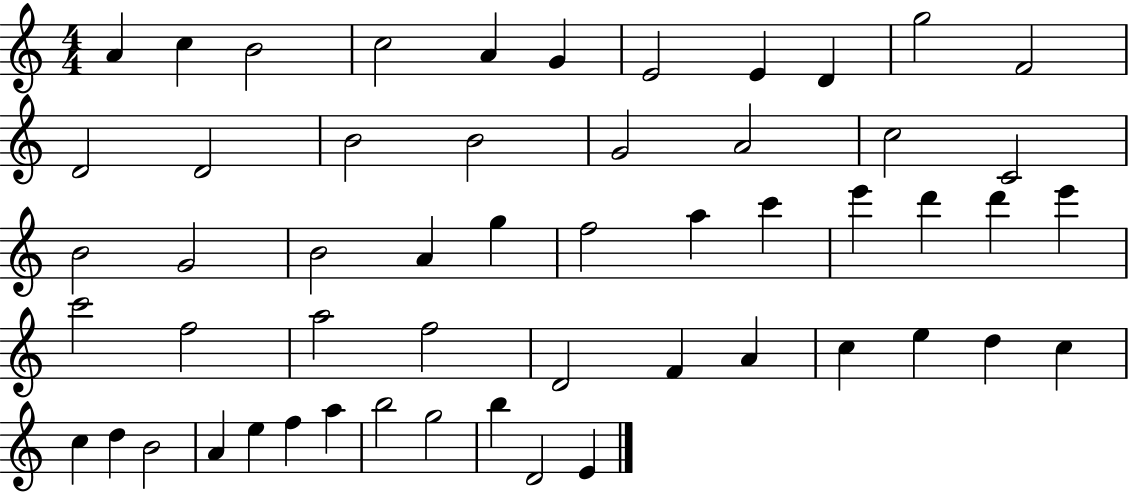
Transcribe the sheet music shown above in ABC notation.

X:1
T:
M:4/4
L:1/8
K:C
A2 c2 B4 | c4 A2 G2 | E4 E2 D2 | g4 F4 |
D4 D4 | B4 B4 | G4 A4 | c4 C4 |
B4 G4 | B4 A2 g2 | f4 a2 c'2 | e'2 d'2 d'2 e'2 |
c'4 f4 | a4 f4 | D4 F2 A2 | c2 e2 d2 c2 |
c2 d2 B4 | A2 e2 f2 a2 | b4 g4 | b2 D4 E2 |]